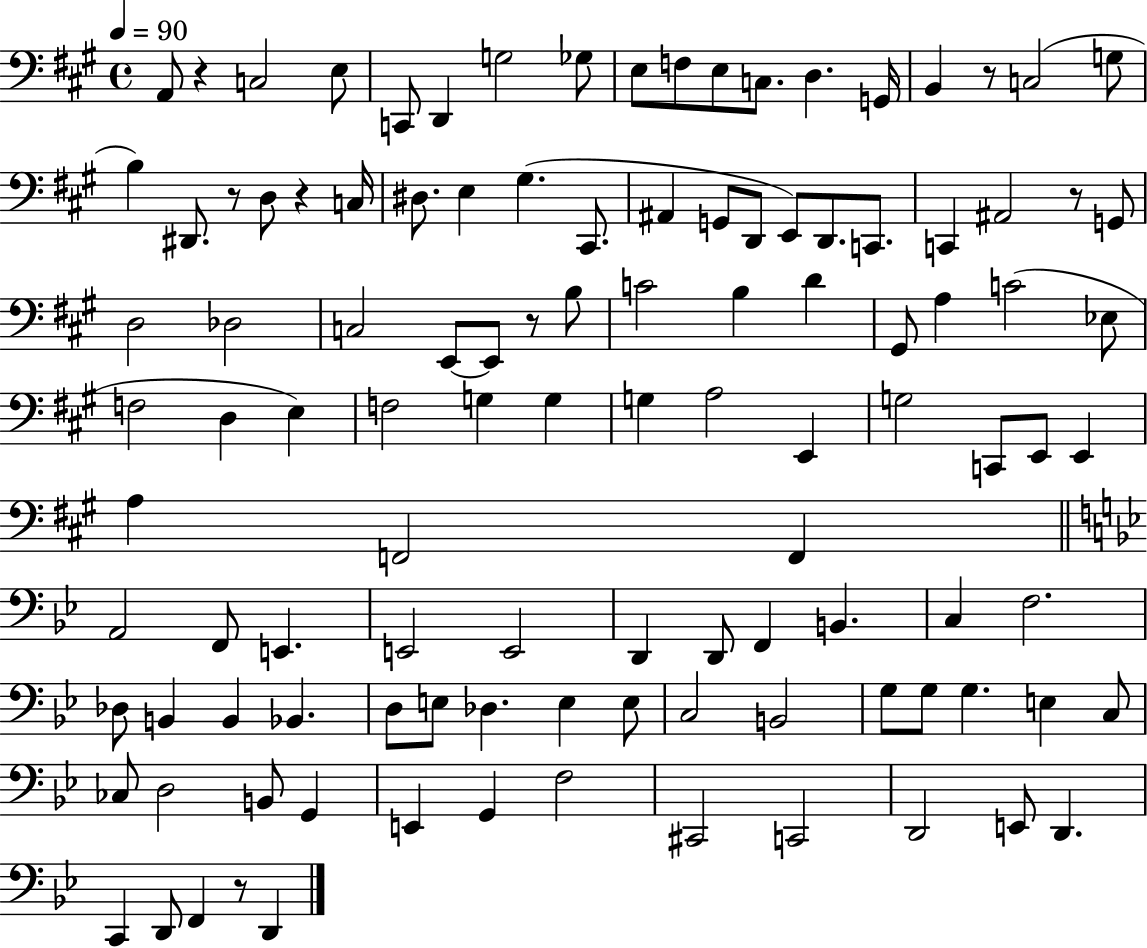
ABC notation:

X:1
T:
M:C
L:1/8
Q:1/4=90
K:A clef=bass
A,, z2 =C,4 E, | =C,, D,,2 =G,4 _G, | E, =F, E, =C,3/2 D,3 =G,,/2 | B,,2 z (=C,4 =G, |
B,2) ^D,,3/2 z =D, z2 =C,/2 | ^D,3/2 E,2 (G,3 C,,3/2 | ^A,,2 =G,, D,, E,,) D,,3/2 =C,,3/2 | =C,,2 ^A,,4 z =G,, |
D,4 _D,4 | =C,4 E,,- E,, z B, | =C4 B,2 D2 | G,, A,2 (=C4 _E, |
=F,4 D,2 E,2) | =F,4 =G,2 =G,2 | =G,2 A,4 E,,2 | =G,4 =C,, E,, E,,2 |
A,2 =F,,4 =F,,2 ||
K:Bb clef=bass
A,,4 F,, =E,,3 | =E,,4 =E,,4 | D,,2 D,, F,,2 =B,,3 | C,2 F,6 |
_D, =B,,2 =B,,2 _B,,3 | D, =E, _D,3 =E,2 =E, | C,4 =B,,4 | G, G, G,3 =E,2 C, |
_C, D,4 =B,, G,,2 | =E,,2 G,,2 F,4 | ^C,,4 =C,,4 | D,,4 =E,, D,,3 |
C,,2 D,, F,,2 z D,,2 |]